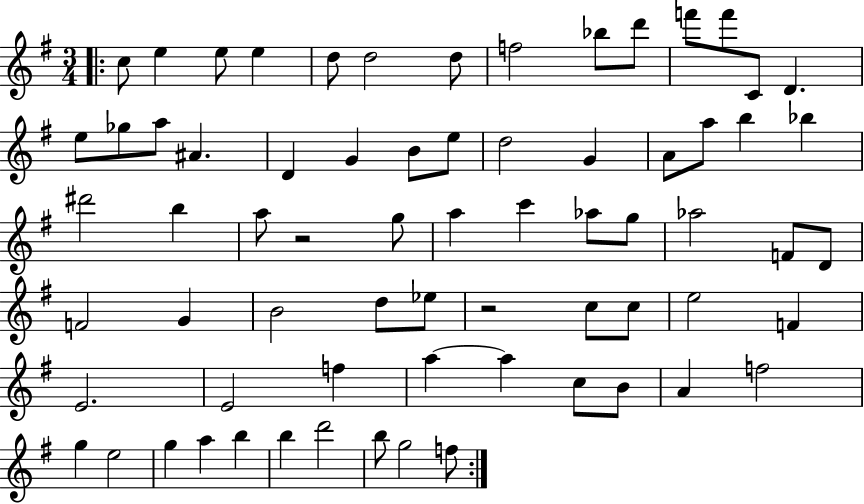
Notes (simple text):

C5/e E5/q E5/e E5/q D5/e D5/h D5/e F5/h Bb5/e D6/e F6/e F6/e C4/e D4/q. E5/e Gb5/e A5/e A#4/q. D4/q G4/q B4/e E5/e D5/h G4/q A4/e A5/e B5/q Bb5/q D#6/h B5/q A5/e R/h G5/e A5/q C6/q Ab5/e G5/e Ab5/h F4/e D4/e F4/h G4/q B4/h D5/e Eb5/e R/h C5/e C5/e E5/h F4/q E4/h. E4/h F5/q A5/q A5/q C5/e B4/e A4/q F5/h G5/q E5/h G5/q A5/q B5/q B5/q D6/h B5/e G5/h F5/e